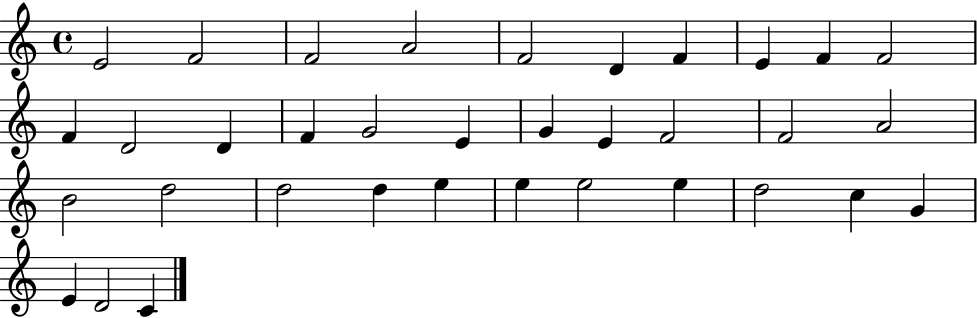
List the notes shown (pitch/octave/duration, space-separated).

E4/h F4/h F4/h A4/h F4/h D4/q F4/q E4/q F4/q F4/h F4/q D4/h D4/q F4/q G4/h E4/q G4/q E4/q F4/h F4/h A4/h B4/h D5/h D5/h D5/q E5/q E5/q E5/h E5/q D5/h C5/q G4/q E4/q D4/h C4/q